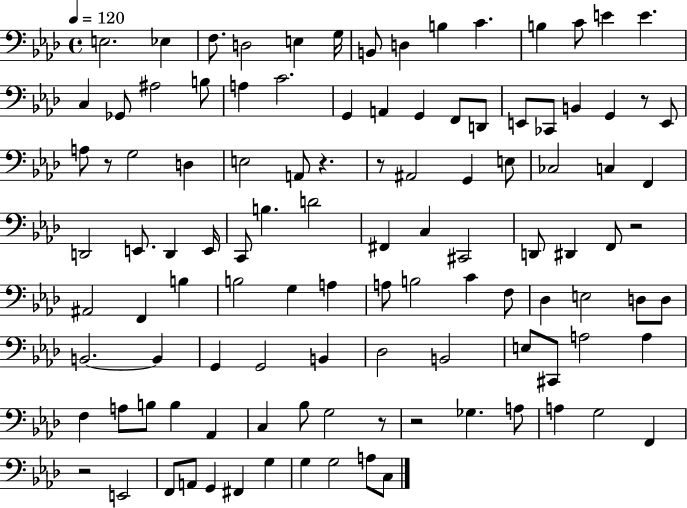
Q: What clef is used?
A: bass